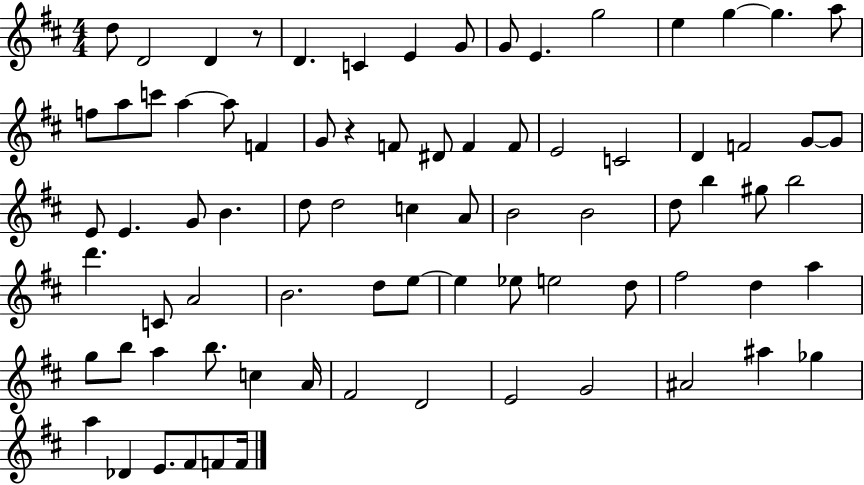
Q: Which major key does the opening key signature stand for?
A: D major